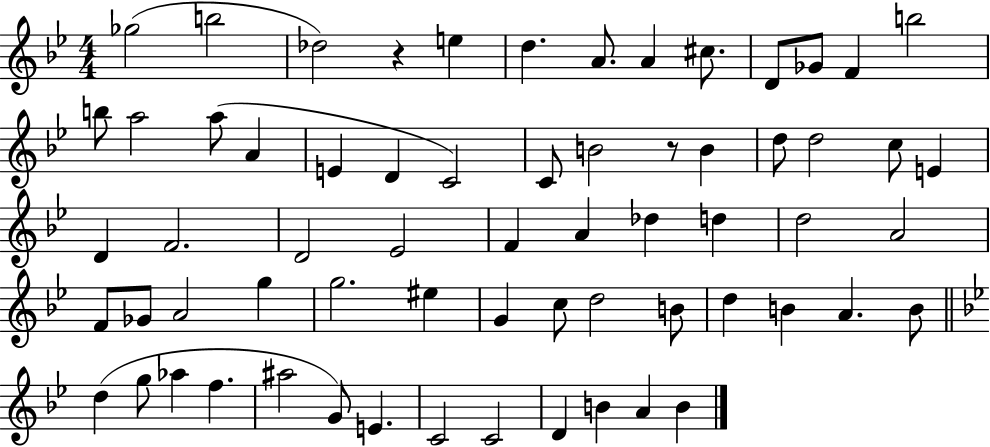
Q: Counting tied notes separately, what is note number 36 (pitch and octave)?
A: A4